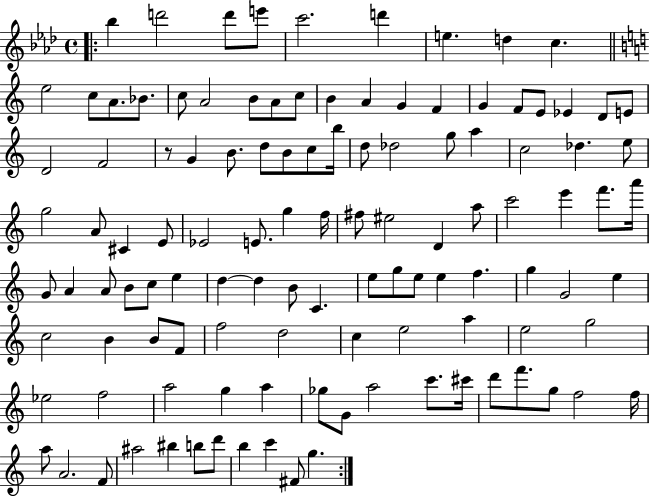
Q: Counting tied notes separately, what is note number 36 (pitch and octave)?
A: B5